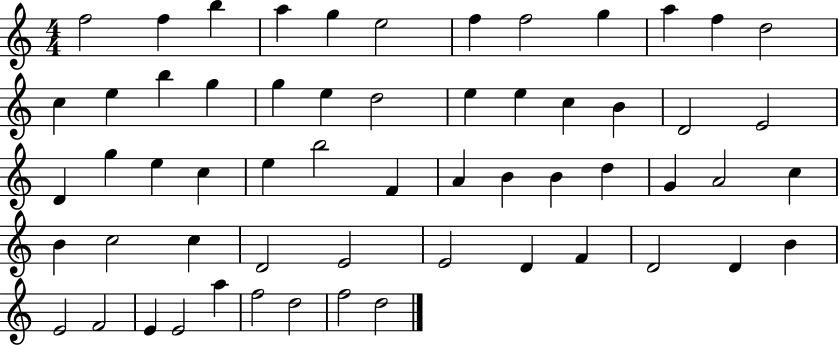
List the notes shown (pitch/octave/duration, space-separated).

F5/h F5/q B5/q A5/q G5/q E5/h F5/q F5/h G5/q A5/q F5/q D5/h C5/q E5/q B5/q G5/q G5/q E5/q D5/h E5/q E5/q C5/q B4/q D4/h E4/h D4/q G5/q E5/q C5/q E5/q B5/h F4/q A4/q B4/q B4/q D5/q G4/q A4/h C5/q B4/q C5/h C5/q D4/h E4/h E4/h D4/q F4/q D4/h D4/q B4/q E4/h F4/h E4/q E4/h A5/q F5/h D5/h F5/h D5/h